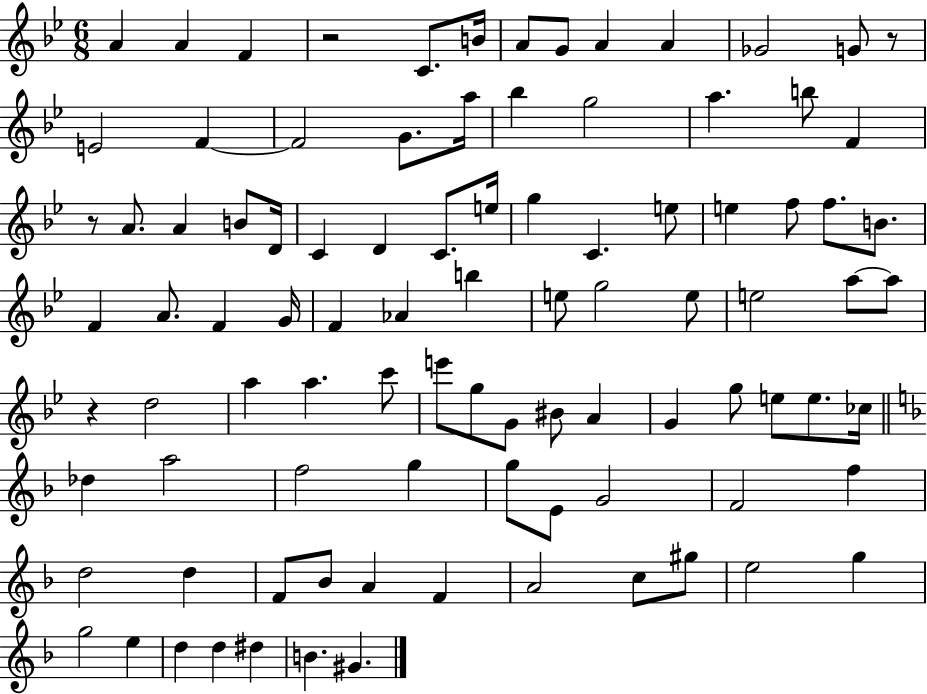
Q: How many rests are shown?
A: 4